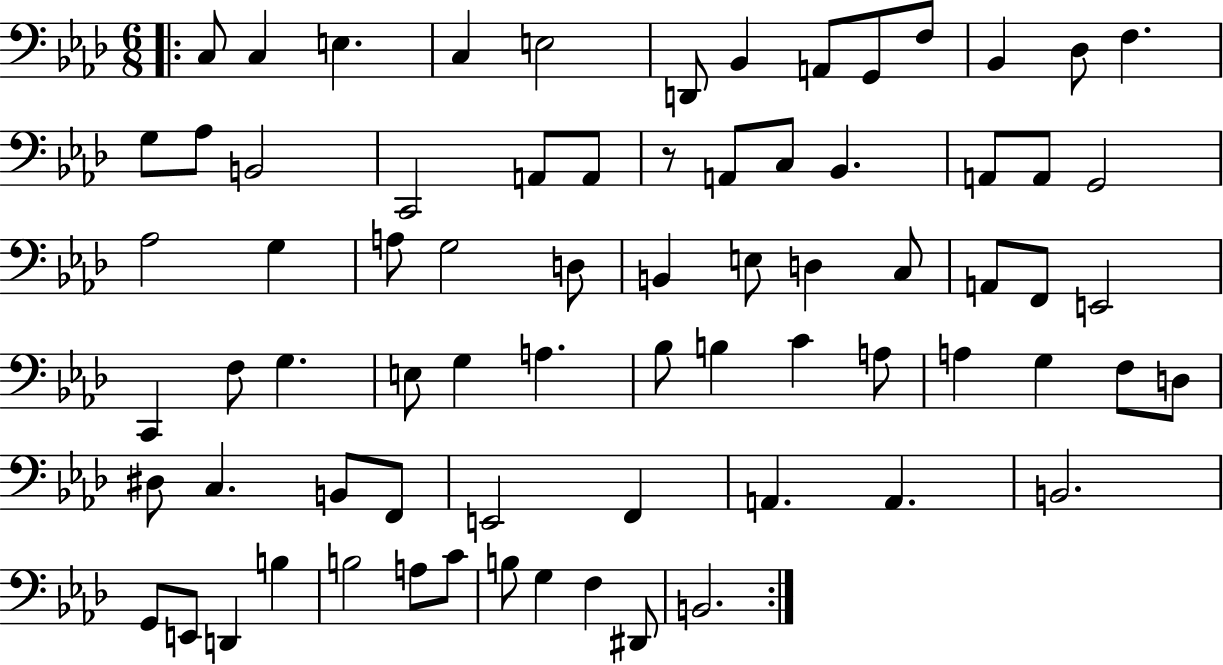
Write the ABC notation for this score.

X:1
T:
M:6/8
L:1/8
K:Ab clef=bass
|: C, C,2 =E,3 | C,2 =E,4 | =D,, B,,2 =A,, G,, F, | B,,2 D, F,3 |
G, A, =B,,4 | C,,4 =A,, =A,, | z =A,, C, B,,3 | =A,, =A,, G,,4 |
A,4 G,2 | =A, G,4 =D, | =B,,2 =E, =D,2 C, | =A,, F,, =E,,4 |
C,,2 F, G,3 | =E, G,2 =A,3 | B, =B,2 C2 =A, | =A,2 G,2 F, =D, |
^D, C,3 =B,, F,, | =E,,4 F,,2 | =A,,3 =A,,3 | =B,,6 |
G,, =E,, =D,,2 =B,2 | =B,4 =A, C | =B, G,2 F,2 ^D,, | =B,,6 :|